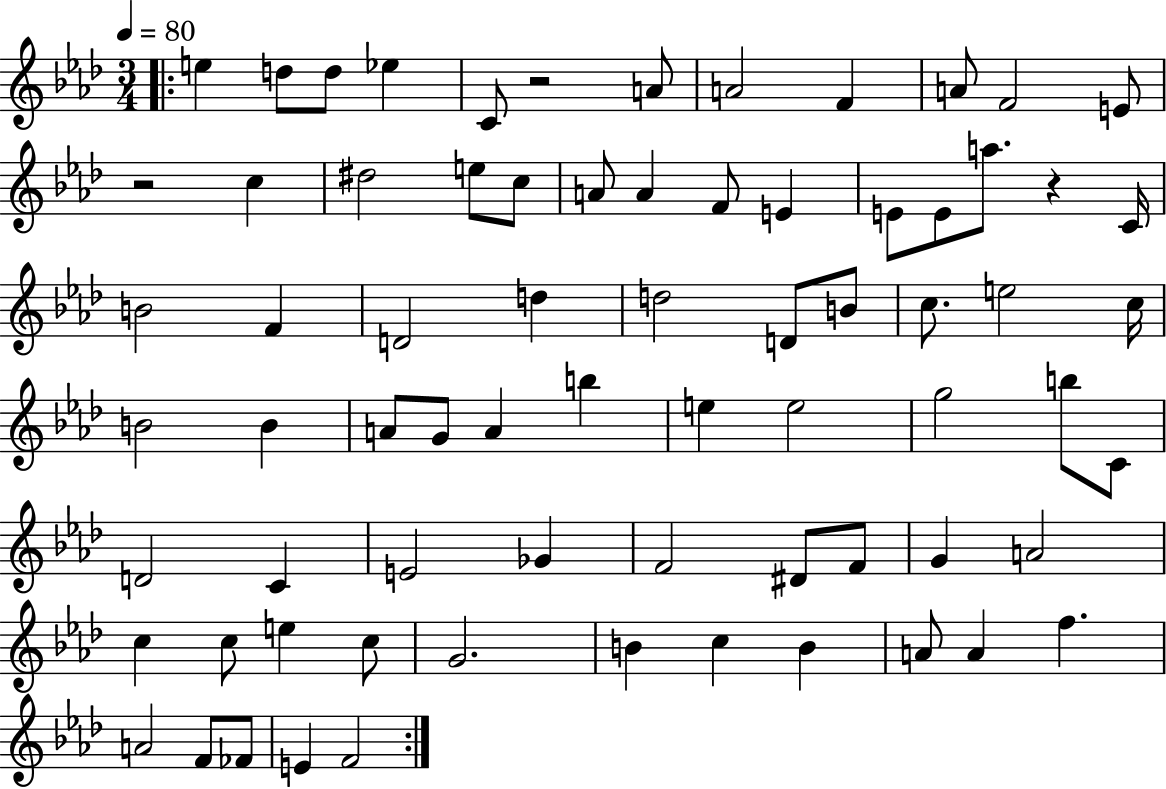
{
  \clef treble
  \numericTimeSignature
  \time 3/4
  \key aes \major
  \tempo 4 = 80
  \repeat volta 2 { \bar ".|:" e''4 d''8 d''8 ees''4 | c'8 r2 a'8 | a'2 f'4 | a'8 f'2 e'8 | \break r2 c''4 | dis''2 e''8 c''8 | a'8 a'4 f'8 e'4 | e'8 e'8 a''8. r4 c'16 | \break b'2 f'4 | d'2 d''4 | d''2 d'8 b'8 | c''8. e''2 c''16 | \break b'2 b'4 | a'8 g'8 a'4 b''4 | e''4 e''2 | g''2 b''8 c'8 | \break d'2 c'4 | e'2 ges'4 | f'2 dis'8 f'8 | g'4 a'2 | \break c''4 c''8 e''4 c''8 | g'2. | b'4 c''4 b'4 | a'8 a'4 f''4. | \break a'2 f'8 fes'8 | e'4 f'2 | }
}